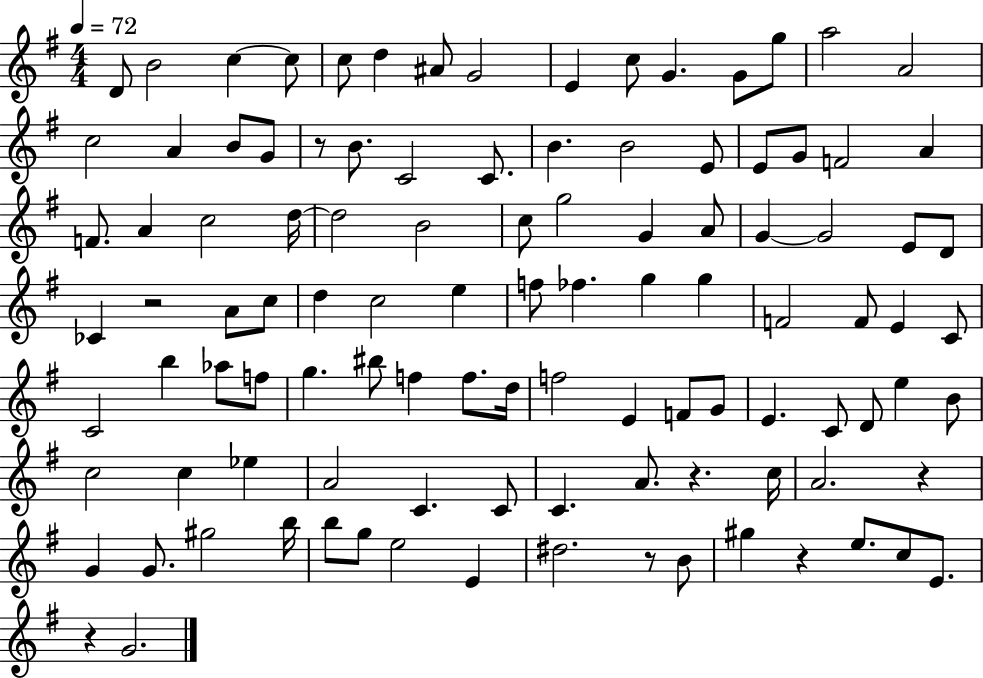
X:1
T:
M:4/4
L:1/8
Q:1/4=72
K:G
D B4 c2- c | c d2 ^A G4 | E2 c G3 G g | a4 A4 |
c4 A2 B G | z B3/2 C4 C3/2 | B3 B4 E | E G =F4 A2 |
=F3/2 A2 c4 d/2- | d4 B4 | c g4 G2 A | G2- G4 E D |
_C2 z4 A =c | d2 c4 e2 | =f _f3 g2 g2 | =F4 =F E2 C |
C4 b2 _a =f | g3 ^b =f2 =f3/2 d/2 | =f4 E2 =F G | E3 C D e2 B |
c4 c2 _e2 | A4 C3 C | C3 A3/2 z3 c/2 | A6 z2 |
G2 G3/2 ^g4 b/2 | b g e4 E2 | ^d6 z B | ^g2 z2 e3/2 c E3/2 |
z2 G6 |]